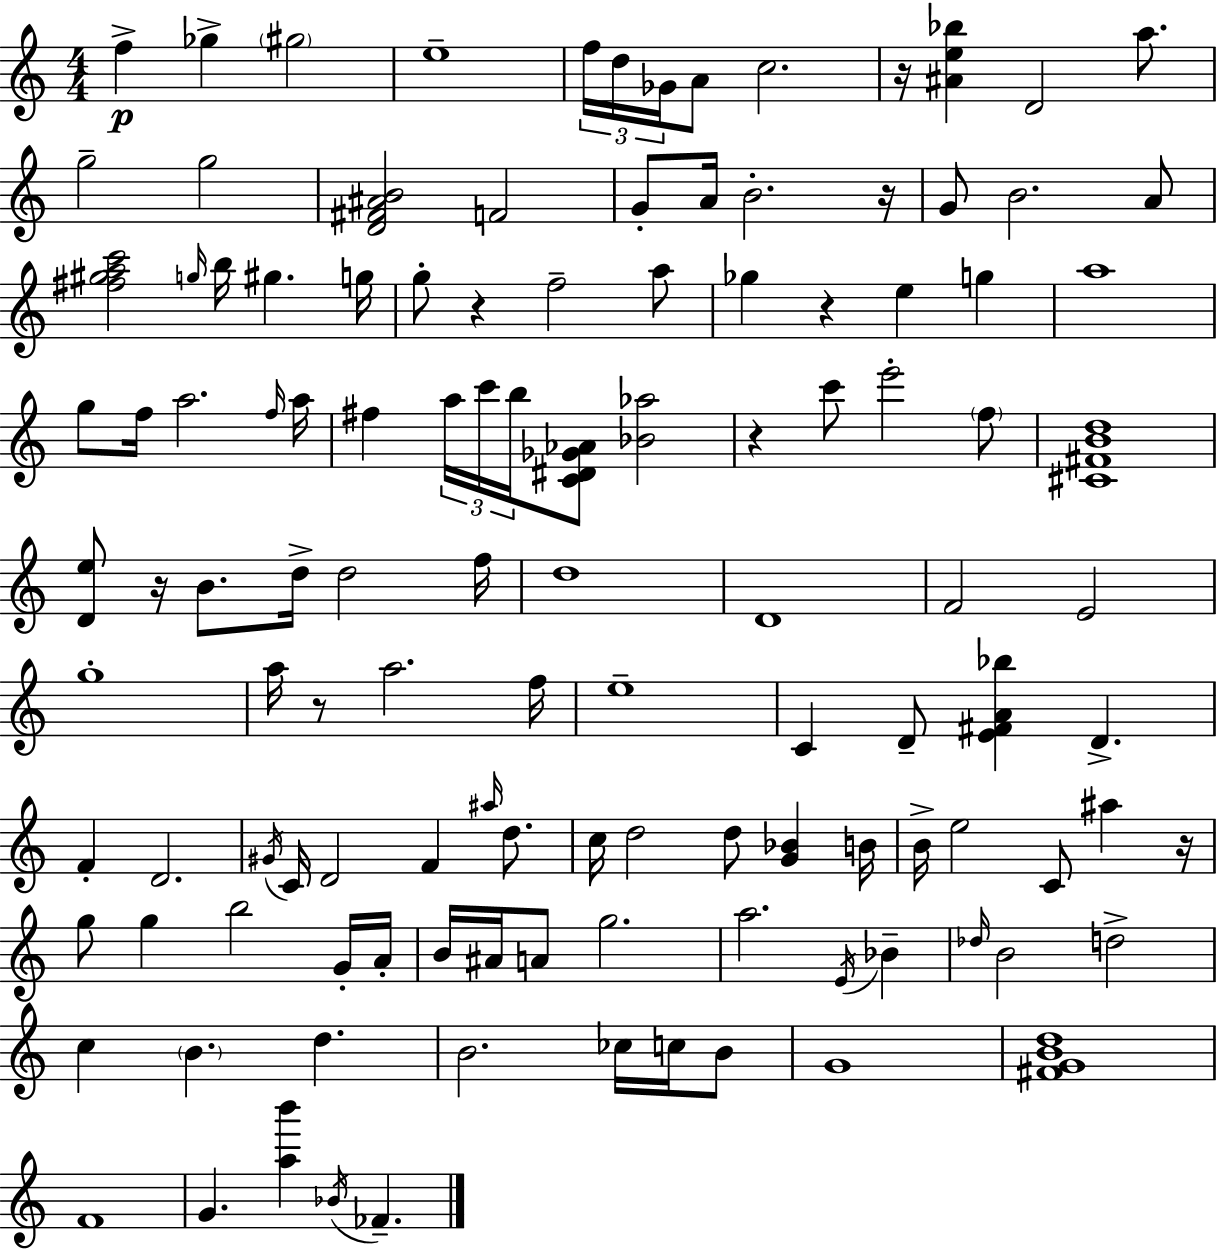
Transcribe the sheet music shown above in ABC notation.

X:1
T:
M:4/4
L:1/8
K:Am
!p!!accent!f2 !accent!_g2 ^g4 | !tenuto!e8 | (3f/2 d/2 _G/2 A c6 | z/2 [^Ae_b]2 D4 =a3/2 |
!tenuto!g4 g4 | [D^F^AB]4 =F4 | .G A/2 .B6 z/2 | G B6 A |
[^f^gac']4 {=g/2} b/2 ^g3 =g/2 | .g z2 !tenuto!f4 a | _g2 z2 e2 =g2 | a8 |
g f/2 a6 {f/2} a/2 | ^f2 (3a/2 c'/2 b/2 [C^D_G_A] [_B_a]4 | z2 c' .e'4 f | [^C^FBd]8 |
[De] z/2 B3/2 !accent!d/2 d4 f/2 | d8 | D8 | F4 E4 |
.g8 | a/2 z a6 f/2 | !tenuto!e8 | C2 !tenuto!D [E^FA_b]2 !accent!D3 |
.F2 D6 | {/^G/2} C/2 D4 F2 {^a/2} d3/2 | c/2 d4 d [G_B]2 =B/2 | !accent!B/2 e4 C ^a2 z/2 |
g g2 b4 .G/2 .A/2 | B/2 ^A/2 =A g6 | a6 {/E/2} !tenuto!_B2 | {_d/2} B4 !accent!=d4 |
c2 B3 d3 | B6 _c/2 =c/2 B | G8 | [^FGBd]8 |
F8 | G3 [ab']2 {/_B/2} !tenuto!_F3 |]